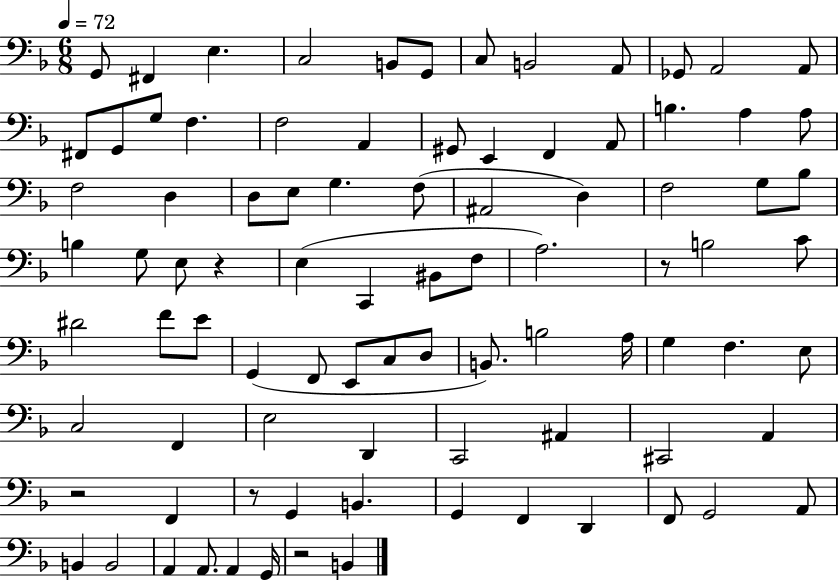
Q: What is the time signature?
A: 6/8